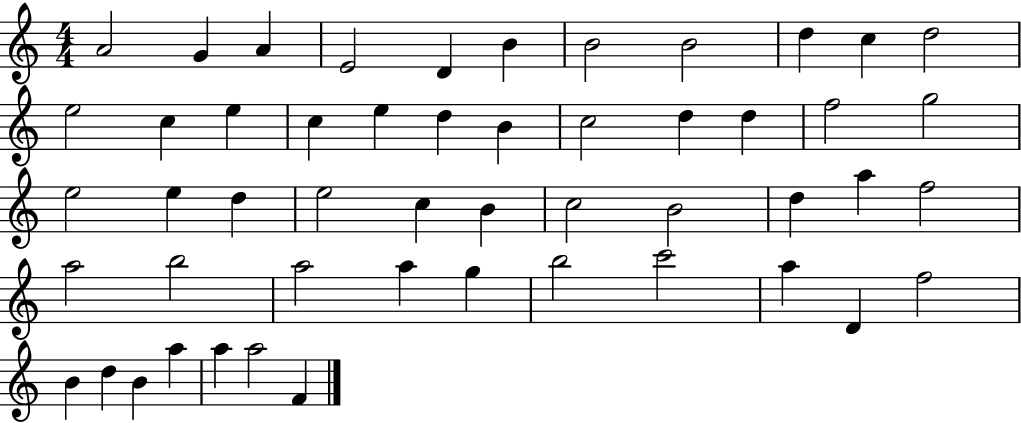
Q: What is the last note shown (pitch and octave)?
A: F4